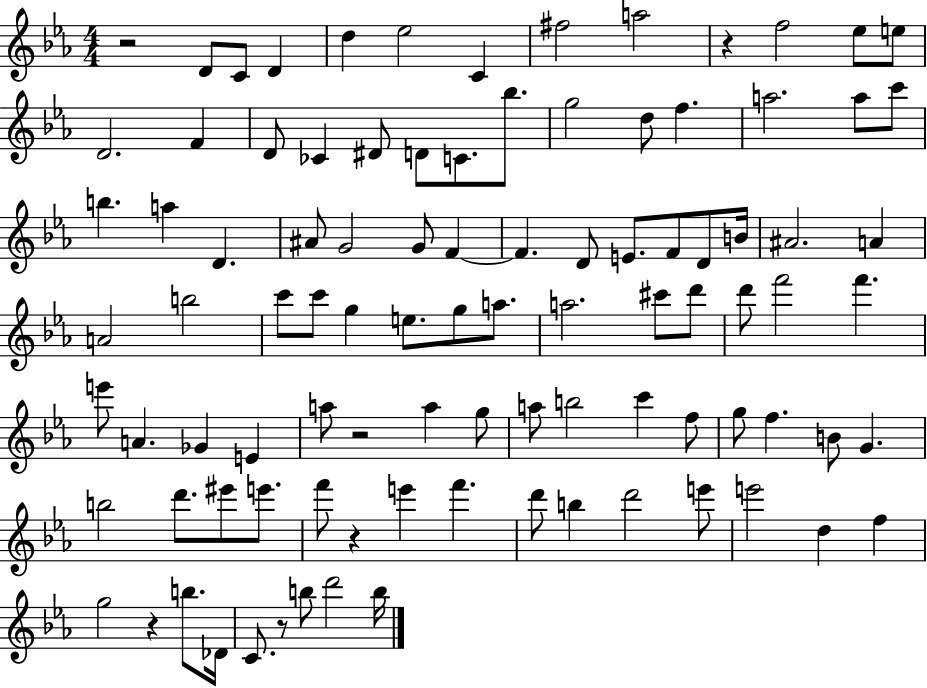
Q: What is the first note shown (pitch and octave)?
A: D4